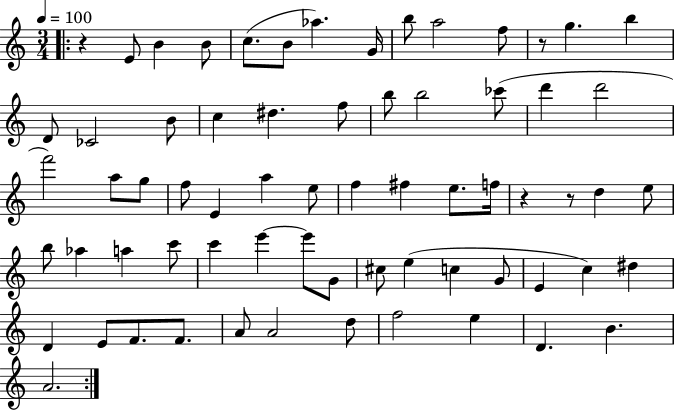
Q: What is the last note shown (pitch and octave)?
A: A4